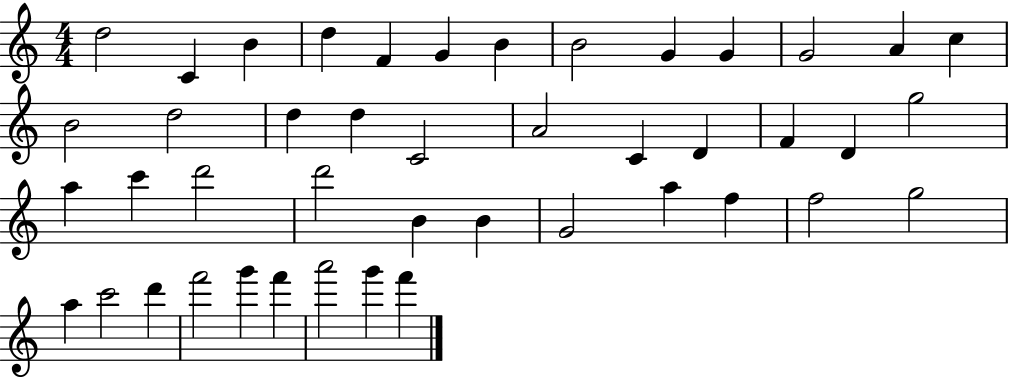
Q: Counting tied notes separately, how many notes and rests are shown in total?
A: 44